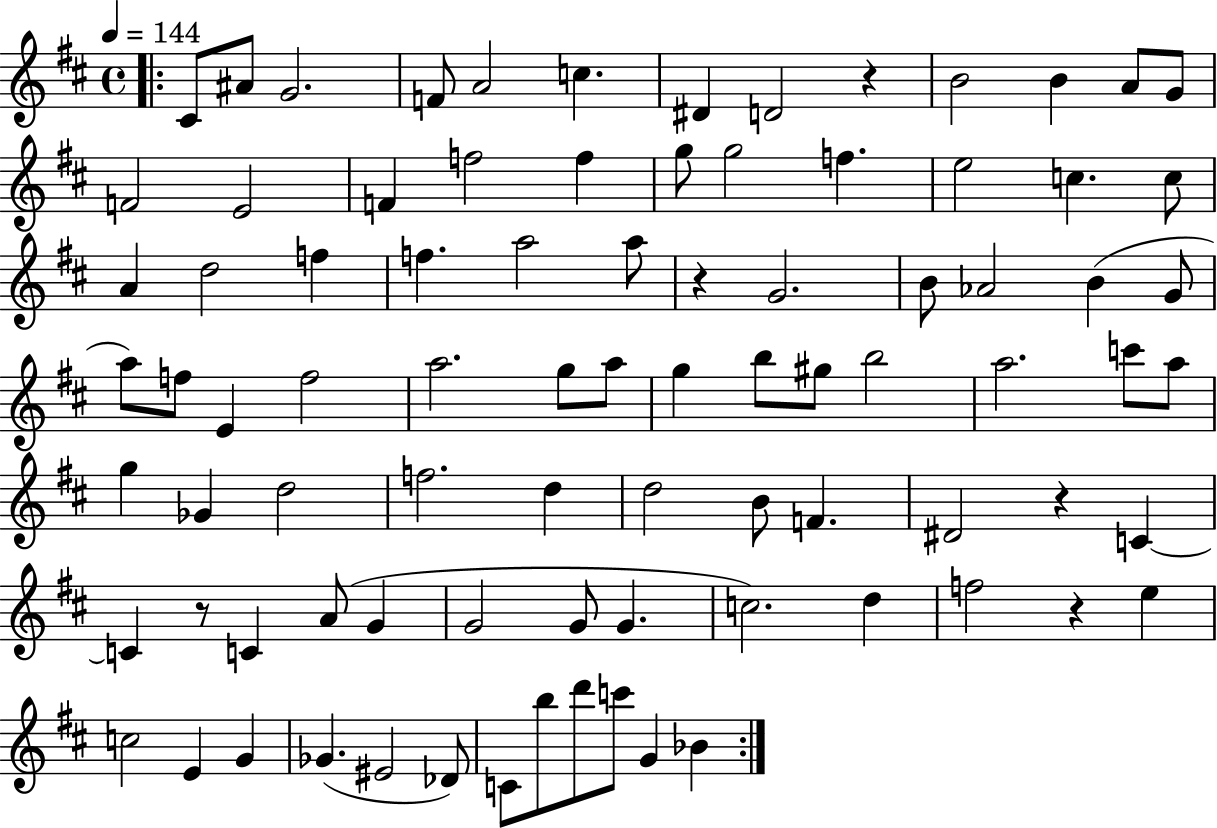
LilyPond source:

{
  \clef treble
  \time 4/4
  \defaultTimeSignature
  \key d \major
  \tempo 4 = 144
  \repeat volta 2 { \bar ".|:" cis'8 ais'8 g'2. | f'8 a'2 c''4. | dis'4 d'2 r4 | b'2 b'4 a'8 g'8 | \break f'2 e'2 | f'4 f''2 f''4 | g''8 g''2 f''4. | e''2 c''4. c''8 | \break a'4 d''2 f''4 | f''4. a''2 a''8 | r4 g'2. | b'8 aes'2 b'4( g'8 | \break a''8) f''8 e'4 f''2 | a''2. g''8 a''8 | g''4 b''8 gis''8 b''2 | a''2. c'''8 a''8 | \break g''4 ges'4 d''2 | f''2. d''4 | d''2 b'8 f'4. | dis'2 r4 c'4~ | \break c'4 r8 c'4 a'8( g'4 | g'2 g'8 g'4. | c''2.) d''4 | f''2 r4 e''4 | \break c''2 e'4 g'4 | ges'4.( eis'2 des'8) | c'8 b''8 d'''8 c'''8 g'4 bes'4 | }
}